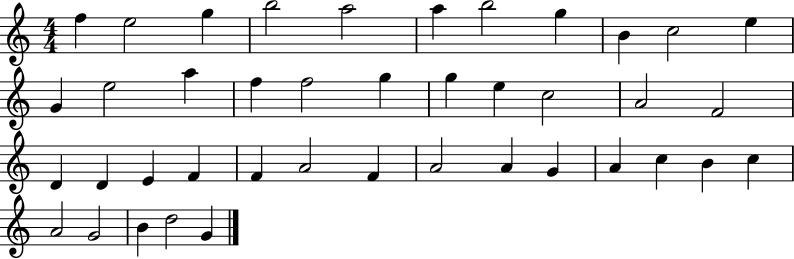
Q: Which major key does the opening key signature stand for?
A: C major